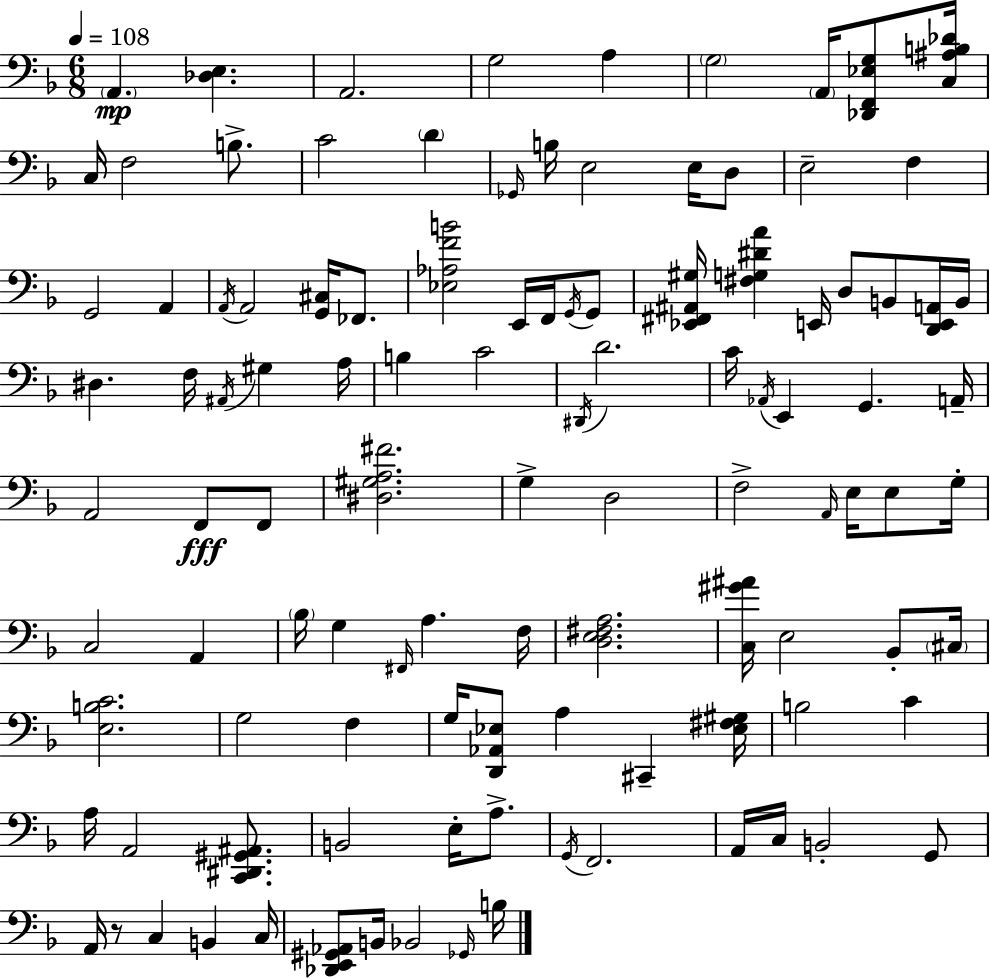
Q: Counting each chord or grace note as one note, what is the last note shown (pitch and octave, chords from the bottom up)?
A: B3